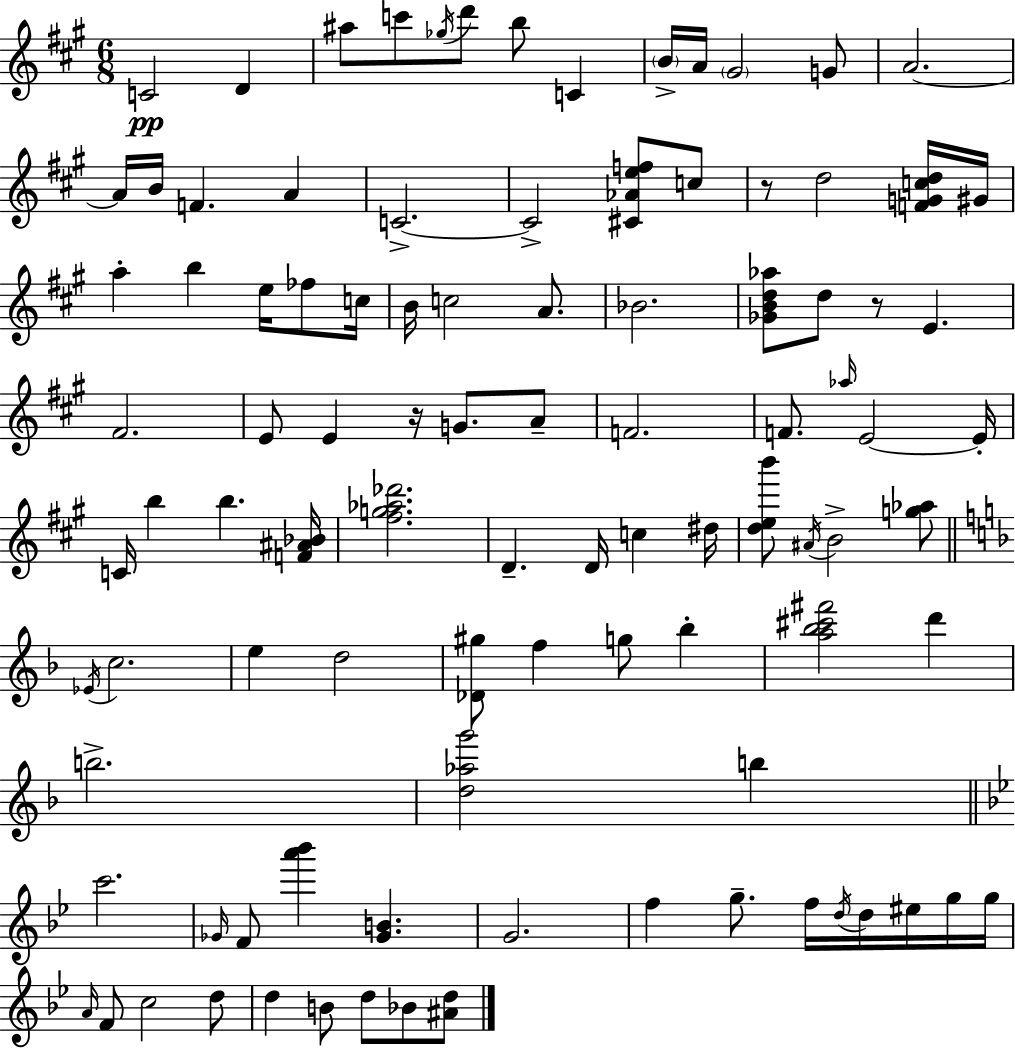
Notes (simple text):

C4/h D4/q A#5/e C6/e {Gb5/s} D6/e B5/e C4/q B4/s A4/s G#4/h G4/e A4/h. A4/s B4/s F4/q. A4/q C4/h. C4/h [C#4,Ab4,E5,F5]/e C5/e R/e D5/h [F4,G4,C5,D5]/s G#4/s A5/q B5/q E5/s Fb5/e C5/s B4/s C5/h A4/e. Bb4/h. [Gb4,B4,D5,Ab5]/e D5/e R/e E4/q. F#4/h. E4/e E4/q R/s G4/e. A4/e F4/h. F4/e. {Ab5/s} E4/h E4/s C4/s B5/q B5/q. [F4,A#4,Bb4]/s [F#5,G5,Ab5,Db6]/h. D4/q. D4/s C5/q D#5/s [D5,E5,B6]/e {A#4/s} B4/h [G5,Ab5]/e {Eb4/s} C5/h. E5/q D5/h [Db4,G#5]/e F5/q G5/e Bb5/q [A5,Bb5,C#6,F#6]/h D6/q B5/h. [D5,Ab5,G6]/h B5/q C6/h. {Gb4/s} F4/e [A6,Bb6]/q [Gb4,B4]/q. G4/h. F5/q G5/e. F5/s {D5/s} D5/s E#5/s G5/s G5/s {A4/s} F4/e C5/h D5/e D5/q B4/e D5/e Bb4/e [A#4,D5]/e